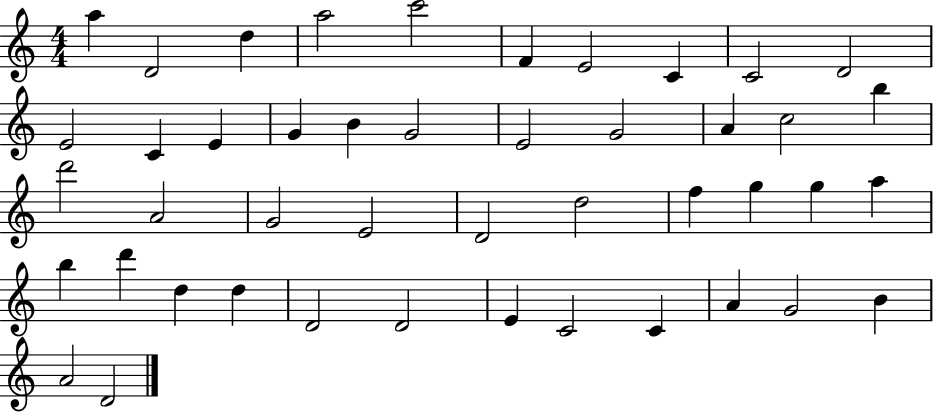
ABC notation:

X:1
T:
M:4/4
L:1/8
K:C
a2 D4 d2 | a4 c'4 | F2 E4 C2 | C4 D4 |
E4 C2 E2 | G2 B2 G4 | E4 G4 | A2 c4 b2 |
d'4 A4 | G4 E4 | D4 d4 | f2 g2 g2 a2 |
b2 d'2 d2 d2 | D4 D4 | E2 C4 C2 | A2 G4 B2 |
A4 D4 |]